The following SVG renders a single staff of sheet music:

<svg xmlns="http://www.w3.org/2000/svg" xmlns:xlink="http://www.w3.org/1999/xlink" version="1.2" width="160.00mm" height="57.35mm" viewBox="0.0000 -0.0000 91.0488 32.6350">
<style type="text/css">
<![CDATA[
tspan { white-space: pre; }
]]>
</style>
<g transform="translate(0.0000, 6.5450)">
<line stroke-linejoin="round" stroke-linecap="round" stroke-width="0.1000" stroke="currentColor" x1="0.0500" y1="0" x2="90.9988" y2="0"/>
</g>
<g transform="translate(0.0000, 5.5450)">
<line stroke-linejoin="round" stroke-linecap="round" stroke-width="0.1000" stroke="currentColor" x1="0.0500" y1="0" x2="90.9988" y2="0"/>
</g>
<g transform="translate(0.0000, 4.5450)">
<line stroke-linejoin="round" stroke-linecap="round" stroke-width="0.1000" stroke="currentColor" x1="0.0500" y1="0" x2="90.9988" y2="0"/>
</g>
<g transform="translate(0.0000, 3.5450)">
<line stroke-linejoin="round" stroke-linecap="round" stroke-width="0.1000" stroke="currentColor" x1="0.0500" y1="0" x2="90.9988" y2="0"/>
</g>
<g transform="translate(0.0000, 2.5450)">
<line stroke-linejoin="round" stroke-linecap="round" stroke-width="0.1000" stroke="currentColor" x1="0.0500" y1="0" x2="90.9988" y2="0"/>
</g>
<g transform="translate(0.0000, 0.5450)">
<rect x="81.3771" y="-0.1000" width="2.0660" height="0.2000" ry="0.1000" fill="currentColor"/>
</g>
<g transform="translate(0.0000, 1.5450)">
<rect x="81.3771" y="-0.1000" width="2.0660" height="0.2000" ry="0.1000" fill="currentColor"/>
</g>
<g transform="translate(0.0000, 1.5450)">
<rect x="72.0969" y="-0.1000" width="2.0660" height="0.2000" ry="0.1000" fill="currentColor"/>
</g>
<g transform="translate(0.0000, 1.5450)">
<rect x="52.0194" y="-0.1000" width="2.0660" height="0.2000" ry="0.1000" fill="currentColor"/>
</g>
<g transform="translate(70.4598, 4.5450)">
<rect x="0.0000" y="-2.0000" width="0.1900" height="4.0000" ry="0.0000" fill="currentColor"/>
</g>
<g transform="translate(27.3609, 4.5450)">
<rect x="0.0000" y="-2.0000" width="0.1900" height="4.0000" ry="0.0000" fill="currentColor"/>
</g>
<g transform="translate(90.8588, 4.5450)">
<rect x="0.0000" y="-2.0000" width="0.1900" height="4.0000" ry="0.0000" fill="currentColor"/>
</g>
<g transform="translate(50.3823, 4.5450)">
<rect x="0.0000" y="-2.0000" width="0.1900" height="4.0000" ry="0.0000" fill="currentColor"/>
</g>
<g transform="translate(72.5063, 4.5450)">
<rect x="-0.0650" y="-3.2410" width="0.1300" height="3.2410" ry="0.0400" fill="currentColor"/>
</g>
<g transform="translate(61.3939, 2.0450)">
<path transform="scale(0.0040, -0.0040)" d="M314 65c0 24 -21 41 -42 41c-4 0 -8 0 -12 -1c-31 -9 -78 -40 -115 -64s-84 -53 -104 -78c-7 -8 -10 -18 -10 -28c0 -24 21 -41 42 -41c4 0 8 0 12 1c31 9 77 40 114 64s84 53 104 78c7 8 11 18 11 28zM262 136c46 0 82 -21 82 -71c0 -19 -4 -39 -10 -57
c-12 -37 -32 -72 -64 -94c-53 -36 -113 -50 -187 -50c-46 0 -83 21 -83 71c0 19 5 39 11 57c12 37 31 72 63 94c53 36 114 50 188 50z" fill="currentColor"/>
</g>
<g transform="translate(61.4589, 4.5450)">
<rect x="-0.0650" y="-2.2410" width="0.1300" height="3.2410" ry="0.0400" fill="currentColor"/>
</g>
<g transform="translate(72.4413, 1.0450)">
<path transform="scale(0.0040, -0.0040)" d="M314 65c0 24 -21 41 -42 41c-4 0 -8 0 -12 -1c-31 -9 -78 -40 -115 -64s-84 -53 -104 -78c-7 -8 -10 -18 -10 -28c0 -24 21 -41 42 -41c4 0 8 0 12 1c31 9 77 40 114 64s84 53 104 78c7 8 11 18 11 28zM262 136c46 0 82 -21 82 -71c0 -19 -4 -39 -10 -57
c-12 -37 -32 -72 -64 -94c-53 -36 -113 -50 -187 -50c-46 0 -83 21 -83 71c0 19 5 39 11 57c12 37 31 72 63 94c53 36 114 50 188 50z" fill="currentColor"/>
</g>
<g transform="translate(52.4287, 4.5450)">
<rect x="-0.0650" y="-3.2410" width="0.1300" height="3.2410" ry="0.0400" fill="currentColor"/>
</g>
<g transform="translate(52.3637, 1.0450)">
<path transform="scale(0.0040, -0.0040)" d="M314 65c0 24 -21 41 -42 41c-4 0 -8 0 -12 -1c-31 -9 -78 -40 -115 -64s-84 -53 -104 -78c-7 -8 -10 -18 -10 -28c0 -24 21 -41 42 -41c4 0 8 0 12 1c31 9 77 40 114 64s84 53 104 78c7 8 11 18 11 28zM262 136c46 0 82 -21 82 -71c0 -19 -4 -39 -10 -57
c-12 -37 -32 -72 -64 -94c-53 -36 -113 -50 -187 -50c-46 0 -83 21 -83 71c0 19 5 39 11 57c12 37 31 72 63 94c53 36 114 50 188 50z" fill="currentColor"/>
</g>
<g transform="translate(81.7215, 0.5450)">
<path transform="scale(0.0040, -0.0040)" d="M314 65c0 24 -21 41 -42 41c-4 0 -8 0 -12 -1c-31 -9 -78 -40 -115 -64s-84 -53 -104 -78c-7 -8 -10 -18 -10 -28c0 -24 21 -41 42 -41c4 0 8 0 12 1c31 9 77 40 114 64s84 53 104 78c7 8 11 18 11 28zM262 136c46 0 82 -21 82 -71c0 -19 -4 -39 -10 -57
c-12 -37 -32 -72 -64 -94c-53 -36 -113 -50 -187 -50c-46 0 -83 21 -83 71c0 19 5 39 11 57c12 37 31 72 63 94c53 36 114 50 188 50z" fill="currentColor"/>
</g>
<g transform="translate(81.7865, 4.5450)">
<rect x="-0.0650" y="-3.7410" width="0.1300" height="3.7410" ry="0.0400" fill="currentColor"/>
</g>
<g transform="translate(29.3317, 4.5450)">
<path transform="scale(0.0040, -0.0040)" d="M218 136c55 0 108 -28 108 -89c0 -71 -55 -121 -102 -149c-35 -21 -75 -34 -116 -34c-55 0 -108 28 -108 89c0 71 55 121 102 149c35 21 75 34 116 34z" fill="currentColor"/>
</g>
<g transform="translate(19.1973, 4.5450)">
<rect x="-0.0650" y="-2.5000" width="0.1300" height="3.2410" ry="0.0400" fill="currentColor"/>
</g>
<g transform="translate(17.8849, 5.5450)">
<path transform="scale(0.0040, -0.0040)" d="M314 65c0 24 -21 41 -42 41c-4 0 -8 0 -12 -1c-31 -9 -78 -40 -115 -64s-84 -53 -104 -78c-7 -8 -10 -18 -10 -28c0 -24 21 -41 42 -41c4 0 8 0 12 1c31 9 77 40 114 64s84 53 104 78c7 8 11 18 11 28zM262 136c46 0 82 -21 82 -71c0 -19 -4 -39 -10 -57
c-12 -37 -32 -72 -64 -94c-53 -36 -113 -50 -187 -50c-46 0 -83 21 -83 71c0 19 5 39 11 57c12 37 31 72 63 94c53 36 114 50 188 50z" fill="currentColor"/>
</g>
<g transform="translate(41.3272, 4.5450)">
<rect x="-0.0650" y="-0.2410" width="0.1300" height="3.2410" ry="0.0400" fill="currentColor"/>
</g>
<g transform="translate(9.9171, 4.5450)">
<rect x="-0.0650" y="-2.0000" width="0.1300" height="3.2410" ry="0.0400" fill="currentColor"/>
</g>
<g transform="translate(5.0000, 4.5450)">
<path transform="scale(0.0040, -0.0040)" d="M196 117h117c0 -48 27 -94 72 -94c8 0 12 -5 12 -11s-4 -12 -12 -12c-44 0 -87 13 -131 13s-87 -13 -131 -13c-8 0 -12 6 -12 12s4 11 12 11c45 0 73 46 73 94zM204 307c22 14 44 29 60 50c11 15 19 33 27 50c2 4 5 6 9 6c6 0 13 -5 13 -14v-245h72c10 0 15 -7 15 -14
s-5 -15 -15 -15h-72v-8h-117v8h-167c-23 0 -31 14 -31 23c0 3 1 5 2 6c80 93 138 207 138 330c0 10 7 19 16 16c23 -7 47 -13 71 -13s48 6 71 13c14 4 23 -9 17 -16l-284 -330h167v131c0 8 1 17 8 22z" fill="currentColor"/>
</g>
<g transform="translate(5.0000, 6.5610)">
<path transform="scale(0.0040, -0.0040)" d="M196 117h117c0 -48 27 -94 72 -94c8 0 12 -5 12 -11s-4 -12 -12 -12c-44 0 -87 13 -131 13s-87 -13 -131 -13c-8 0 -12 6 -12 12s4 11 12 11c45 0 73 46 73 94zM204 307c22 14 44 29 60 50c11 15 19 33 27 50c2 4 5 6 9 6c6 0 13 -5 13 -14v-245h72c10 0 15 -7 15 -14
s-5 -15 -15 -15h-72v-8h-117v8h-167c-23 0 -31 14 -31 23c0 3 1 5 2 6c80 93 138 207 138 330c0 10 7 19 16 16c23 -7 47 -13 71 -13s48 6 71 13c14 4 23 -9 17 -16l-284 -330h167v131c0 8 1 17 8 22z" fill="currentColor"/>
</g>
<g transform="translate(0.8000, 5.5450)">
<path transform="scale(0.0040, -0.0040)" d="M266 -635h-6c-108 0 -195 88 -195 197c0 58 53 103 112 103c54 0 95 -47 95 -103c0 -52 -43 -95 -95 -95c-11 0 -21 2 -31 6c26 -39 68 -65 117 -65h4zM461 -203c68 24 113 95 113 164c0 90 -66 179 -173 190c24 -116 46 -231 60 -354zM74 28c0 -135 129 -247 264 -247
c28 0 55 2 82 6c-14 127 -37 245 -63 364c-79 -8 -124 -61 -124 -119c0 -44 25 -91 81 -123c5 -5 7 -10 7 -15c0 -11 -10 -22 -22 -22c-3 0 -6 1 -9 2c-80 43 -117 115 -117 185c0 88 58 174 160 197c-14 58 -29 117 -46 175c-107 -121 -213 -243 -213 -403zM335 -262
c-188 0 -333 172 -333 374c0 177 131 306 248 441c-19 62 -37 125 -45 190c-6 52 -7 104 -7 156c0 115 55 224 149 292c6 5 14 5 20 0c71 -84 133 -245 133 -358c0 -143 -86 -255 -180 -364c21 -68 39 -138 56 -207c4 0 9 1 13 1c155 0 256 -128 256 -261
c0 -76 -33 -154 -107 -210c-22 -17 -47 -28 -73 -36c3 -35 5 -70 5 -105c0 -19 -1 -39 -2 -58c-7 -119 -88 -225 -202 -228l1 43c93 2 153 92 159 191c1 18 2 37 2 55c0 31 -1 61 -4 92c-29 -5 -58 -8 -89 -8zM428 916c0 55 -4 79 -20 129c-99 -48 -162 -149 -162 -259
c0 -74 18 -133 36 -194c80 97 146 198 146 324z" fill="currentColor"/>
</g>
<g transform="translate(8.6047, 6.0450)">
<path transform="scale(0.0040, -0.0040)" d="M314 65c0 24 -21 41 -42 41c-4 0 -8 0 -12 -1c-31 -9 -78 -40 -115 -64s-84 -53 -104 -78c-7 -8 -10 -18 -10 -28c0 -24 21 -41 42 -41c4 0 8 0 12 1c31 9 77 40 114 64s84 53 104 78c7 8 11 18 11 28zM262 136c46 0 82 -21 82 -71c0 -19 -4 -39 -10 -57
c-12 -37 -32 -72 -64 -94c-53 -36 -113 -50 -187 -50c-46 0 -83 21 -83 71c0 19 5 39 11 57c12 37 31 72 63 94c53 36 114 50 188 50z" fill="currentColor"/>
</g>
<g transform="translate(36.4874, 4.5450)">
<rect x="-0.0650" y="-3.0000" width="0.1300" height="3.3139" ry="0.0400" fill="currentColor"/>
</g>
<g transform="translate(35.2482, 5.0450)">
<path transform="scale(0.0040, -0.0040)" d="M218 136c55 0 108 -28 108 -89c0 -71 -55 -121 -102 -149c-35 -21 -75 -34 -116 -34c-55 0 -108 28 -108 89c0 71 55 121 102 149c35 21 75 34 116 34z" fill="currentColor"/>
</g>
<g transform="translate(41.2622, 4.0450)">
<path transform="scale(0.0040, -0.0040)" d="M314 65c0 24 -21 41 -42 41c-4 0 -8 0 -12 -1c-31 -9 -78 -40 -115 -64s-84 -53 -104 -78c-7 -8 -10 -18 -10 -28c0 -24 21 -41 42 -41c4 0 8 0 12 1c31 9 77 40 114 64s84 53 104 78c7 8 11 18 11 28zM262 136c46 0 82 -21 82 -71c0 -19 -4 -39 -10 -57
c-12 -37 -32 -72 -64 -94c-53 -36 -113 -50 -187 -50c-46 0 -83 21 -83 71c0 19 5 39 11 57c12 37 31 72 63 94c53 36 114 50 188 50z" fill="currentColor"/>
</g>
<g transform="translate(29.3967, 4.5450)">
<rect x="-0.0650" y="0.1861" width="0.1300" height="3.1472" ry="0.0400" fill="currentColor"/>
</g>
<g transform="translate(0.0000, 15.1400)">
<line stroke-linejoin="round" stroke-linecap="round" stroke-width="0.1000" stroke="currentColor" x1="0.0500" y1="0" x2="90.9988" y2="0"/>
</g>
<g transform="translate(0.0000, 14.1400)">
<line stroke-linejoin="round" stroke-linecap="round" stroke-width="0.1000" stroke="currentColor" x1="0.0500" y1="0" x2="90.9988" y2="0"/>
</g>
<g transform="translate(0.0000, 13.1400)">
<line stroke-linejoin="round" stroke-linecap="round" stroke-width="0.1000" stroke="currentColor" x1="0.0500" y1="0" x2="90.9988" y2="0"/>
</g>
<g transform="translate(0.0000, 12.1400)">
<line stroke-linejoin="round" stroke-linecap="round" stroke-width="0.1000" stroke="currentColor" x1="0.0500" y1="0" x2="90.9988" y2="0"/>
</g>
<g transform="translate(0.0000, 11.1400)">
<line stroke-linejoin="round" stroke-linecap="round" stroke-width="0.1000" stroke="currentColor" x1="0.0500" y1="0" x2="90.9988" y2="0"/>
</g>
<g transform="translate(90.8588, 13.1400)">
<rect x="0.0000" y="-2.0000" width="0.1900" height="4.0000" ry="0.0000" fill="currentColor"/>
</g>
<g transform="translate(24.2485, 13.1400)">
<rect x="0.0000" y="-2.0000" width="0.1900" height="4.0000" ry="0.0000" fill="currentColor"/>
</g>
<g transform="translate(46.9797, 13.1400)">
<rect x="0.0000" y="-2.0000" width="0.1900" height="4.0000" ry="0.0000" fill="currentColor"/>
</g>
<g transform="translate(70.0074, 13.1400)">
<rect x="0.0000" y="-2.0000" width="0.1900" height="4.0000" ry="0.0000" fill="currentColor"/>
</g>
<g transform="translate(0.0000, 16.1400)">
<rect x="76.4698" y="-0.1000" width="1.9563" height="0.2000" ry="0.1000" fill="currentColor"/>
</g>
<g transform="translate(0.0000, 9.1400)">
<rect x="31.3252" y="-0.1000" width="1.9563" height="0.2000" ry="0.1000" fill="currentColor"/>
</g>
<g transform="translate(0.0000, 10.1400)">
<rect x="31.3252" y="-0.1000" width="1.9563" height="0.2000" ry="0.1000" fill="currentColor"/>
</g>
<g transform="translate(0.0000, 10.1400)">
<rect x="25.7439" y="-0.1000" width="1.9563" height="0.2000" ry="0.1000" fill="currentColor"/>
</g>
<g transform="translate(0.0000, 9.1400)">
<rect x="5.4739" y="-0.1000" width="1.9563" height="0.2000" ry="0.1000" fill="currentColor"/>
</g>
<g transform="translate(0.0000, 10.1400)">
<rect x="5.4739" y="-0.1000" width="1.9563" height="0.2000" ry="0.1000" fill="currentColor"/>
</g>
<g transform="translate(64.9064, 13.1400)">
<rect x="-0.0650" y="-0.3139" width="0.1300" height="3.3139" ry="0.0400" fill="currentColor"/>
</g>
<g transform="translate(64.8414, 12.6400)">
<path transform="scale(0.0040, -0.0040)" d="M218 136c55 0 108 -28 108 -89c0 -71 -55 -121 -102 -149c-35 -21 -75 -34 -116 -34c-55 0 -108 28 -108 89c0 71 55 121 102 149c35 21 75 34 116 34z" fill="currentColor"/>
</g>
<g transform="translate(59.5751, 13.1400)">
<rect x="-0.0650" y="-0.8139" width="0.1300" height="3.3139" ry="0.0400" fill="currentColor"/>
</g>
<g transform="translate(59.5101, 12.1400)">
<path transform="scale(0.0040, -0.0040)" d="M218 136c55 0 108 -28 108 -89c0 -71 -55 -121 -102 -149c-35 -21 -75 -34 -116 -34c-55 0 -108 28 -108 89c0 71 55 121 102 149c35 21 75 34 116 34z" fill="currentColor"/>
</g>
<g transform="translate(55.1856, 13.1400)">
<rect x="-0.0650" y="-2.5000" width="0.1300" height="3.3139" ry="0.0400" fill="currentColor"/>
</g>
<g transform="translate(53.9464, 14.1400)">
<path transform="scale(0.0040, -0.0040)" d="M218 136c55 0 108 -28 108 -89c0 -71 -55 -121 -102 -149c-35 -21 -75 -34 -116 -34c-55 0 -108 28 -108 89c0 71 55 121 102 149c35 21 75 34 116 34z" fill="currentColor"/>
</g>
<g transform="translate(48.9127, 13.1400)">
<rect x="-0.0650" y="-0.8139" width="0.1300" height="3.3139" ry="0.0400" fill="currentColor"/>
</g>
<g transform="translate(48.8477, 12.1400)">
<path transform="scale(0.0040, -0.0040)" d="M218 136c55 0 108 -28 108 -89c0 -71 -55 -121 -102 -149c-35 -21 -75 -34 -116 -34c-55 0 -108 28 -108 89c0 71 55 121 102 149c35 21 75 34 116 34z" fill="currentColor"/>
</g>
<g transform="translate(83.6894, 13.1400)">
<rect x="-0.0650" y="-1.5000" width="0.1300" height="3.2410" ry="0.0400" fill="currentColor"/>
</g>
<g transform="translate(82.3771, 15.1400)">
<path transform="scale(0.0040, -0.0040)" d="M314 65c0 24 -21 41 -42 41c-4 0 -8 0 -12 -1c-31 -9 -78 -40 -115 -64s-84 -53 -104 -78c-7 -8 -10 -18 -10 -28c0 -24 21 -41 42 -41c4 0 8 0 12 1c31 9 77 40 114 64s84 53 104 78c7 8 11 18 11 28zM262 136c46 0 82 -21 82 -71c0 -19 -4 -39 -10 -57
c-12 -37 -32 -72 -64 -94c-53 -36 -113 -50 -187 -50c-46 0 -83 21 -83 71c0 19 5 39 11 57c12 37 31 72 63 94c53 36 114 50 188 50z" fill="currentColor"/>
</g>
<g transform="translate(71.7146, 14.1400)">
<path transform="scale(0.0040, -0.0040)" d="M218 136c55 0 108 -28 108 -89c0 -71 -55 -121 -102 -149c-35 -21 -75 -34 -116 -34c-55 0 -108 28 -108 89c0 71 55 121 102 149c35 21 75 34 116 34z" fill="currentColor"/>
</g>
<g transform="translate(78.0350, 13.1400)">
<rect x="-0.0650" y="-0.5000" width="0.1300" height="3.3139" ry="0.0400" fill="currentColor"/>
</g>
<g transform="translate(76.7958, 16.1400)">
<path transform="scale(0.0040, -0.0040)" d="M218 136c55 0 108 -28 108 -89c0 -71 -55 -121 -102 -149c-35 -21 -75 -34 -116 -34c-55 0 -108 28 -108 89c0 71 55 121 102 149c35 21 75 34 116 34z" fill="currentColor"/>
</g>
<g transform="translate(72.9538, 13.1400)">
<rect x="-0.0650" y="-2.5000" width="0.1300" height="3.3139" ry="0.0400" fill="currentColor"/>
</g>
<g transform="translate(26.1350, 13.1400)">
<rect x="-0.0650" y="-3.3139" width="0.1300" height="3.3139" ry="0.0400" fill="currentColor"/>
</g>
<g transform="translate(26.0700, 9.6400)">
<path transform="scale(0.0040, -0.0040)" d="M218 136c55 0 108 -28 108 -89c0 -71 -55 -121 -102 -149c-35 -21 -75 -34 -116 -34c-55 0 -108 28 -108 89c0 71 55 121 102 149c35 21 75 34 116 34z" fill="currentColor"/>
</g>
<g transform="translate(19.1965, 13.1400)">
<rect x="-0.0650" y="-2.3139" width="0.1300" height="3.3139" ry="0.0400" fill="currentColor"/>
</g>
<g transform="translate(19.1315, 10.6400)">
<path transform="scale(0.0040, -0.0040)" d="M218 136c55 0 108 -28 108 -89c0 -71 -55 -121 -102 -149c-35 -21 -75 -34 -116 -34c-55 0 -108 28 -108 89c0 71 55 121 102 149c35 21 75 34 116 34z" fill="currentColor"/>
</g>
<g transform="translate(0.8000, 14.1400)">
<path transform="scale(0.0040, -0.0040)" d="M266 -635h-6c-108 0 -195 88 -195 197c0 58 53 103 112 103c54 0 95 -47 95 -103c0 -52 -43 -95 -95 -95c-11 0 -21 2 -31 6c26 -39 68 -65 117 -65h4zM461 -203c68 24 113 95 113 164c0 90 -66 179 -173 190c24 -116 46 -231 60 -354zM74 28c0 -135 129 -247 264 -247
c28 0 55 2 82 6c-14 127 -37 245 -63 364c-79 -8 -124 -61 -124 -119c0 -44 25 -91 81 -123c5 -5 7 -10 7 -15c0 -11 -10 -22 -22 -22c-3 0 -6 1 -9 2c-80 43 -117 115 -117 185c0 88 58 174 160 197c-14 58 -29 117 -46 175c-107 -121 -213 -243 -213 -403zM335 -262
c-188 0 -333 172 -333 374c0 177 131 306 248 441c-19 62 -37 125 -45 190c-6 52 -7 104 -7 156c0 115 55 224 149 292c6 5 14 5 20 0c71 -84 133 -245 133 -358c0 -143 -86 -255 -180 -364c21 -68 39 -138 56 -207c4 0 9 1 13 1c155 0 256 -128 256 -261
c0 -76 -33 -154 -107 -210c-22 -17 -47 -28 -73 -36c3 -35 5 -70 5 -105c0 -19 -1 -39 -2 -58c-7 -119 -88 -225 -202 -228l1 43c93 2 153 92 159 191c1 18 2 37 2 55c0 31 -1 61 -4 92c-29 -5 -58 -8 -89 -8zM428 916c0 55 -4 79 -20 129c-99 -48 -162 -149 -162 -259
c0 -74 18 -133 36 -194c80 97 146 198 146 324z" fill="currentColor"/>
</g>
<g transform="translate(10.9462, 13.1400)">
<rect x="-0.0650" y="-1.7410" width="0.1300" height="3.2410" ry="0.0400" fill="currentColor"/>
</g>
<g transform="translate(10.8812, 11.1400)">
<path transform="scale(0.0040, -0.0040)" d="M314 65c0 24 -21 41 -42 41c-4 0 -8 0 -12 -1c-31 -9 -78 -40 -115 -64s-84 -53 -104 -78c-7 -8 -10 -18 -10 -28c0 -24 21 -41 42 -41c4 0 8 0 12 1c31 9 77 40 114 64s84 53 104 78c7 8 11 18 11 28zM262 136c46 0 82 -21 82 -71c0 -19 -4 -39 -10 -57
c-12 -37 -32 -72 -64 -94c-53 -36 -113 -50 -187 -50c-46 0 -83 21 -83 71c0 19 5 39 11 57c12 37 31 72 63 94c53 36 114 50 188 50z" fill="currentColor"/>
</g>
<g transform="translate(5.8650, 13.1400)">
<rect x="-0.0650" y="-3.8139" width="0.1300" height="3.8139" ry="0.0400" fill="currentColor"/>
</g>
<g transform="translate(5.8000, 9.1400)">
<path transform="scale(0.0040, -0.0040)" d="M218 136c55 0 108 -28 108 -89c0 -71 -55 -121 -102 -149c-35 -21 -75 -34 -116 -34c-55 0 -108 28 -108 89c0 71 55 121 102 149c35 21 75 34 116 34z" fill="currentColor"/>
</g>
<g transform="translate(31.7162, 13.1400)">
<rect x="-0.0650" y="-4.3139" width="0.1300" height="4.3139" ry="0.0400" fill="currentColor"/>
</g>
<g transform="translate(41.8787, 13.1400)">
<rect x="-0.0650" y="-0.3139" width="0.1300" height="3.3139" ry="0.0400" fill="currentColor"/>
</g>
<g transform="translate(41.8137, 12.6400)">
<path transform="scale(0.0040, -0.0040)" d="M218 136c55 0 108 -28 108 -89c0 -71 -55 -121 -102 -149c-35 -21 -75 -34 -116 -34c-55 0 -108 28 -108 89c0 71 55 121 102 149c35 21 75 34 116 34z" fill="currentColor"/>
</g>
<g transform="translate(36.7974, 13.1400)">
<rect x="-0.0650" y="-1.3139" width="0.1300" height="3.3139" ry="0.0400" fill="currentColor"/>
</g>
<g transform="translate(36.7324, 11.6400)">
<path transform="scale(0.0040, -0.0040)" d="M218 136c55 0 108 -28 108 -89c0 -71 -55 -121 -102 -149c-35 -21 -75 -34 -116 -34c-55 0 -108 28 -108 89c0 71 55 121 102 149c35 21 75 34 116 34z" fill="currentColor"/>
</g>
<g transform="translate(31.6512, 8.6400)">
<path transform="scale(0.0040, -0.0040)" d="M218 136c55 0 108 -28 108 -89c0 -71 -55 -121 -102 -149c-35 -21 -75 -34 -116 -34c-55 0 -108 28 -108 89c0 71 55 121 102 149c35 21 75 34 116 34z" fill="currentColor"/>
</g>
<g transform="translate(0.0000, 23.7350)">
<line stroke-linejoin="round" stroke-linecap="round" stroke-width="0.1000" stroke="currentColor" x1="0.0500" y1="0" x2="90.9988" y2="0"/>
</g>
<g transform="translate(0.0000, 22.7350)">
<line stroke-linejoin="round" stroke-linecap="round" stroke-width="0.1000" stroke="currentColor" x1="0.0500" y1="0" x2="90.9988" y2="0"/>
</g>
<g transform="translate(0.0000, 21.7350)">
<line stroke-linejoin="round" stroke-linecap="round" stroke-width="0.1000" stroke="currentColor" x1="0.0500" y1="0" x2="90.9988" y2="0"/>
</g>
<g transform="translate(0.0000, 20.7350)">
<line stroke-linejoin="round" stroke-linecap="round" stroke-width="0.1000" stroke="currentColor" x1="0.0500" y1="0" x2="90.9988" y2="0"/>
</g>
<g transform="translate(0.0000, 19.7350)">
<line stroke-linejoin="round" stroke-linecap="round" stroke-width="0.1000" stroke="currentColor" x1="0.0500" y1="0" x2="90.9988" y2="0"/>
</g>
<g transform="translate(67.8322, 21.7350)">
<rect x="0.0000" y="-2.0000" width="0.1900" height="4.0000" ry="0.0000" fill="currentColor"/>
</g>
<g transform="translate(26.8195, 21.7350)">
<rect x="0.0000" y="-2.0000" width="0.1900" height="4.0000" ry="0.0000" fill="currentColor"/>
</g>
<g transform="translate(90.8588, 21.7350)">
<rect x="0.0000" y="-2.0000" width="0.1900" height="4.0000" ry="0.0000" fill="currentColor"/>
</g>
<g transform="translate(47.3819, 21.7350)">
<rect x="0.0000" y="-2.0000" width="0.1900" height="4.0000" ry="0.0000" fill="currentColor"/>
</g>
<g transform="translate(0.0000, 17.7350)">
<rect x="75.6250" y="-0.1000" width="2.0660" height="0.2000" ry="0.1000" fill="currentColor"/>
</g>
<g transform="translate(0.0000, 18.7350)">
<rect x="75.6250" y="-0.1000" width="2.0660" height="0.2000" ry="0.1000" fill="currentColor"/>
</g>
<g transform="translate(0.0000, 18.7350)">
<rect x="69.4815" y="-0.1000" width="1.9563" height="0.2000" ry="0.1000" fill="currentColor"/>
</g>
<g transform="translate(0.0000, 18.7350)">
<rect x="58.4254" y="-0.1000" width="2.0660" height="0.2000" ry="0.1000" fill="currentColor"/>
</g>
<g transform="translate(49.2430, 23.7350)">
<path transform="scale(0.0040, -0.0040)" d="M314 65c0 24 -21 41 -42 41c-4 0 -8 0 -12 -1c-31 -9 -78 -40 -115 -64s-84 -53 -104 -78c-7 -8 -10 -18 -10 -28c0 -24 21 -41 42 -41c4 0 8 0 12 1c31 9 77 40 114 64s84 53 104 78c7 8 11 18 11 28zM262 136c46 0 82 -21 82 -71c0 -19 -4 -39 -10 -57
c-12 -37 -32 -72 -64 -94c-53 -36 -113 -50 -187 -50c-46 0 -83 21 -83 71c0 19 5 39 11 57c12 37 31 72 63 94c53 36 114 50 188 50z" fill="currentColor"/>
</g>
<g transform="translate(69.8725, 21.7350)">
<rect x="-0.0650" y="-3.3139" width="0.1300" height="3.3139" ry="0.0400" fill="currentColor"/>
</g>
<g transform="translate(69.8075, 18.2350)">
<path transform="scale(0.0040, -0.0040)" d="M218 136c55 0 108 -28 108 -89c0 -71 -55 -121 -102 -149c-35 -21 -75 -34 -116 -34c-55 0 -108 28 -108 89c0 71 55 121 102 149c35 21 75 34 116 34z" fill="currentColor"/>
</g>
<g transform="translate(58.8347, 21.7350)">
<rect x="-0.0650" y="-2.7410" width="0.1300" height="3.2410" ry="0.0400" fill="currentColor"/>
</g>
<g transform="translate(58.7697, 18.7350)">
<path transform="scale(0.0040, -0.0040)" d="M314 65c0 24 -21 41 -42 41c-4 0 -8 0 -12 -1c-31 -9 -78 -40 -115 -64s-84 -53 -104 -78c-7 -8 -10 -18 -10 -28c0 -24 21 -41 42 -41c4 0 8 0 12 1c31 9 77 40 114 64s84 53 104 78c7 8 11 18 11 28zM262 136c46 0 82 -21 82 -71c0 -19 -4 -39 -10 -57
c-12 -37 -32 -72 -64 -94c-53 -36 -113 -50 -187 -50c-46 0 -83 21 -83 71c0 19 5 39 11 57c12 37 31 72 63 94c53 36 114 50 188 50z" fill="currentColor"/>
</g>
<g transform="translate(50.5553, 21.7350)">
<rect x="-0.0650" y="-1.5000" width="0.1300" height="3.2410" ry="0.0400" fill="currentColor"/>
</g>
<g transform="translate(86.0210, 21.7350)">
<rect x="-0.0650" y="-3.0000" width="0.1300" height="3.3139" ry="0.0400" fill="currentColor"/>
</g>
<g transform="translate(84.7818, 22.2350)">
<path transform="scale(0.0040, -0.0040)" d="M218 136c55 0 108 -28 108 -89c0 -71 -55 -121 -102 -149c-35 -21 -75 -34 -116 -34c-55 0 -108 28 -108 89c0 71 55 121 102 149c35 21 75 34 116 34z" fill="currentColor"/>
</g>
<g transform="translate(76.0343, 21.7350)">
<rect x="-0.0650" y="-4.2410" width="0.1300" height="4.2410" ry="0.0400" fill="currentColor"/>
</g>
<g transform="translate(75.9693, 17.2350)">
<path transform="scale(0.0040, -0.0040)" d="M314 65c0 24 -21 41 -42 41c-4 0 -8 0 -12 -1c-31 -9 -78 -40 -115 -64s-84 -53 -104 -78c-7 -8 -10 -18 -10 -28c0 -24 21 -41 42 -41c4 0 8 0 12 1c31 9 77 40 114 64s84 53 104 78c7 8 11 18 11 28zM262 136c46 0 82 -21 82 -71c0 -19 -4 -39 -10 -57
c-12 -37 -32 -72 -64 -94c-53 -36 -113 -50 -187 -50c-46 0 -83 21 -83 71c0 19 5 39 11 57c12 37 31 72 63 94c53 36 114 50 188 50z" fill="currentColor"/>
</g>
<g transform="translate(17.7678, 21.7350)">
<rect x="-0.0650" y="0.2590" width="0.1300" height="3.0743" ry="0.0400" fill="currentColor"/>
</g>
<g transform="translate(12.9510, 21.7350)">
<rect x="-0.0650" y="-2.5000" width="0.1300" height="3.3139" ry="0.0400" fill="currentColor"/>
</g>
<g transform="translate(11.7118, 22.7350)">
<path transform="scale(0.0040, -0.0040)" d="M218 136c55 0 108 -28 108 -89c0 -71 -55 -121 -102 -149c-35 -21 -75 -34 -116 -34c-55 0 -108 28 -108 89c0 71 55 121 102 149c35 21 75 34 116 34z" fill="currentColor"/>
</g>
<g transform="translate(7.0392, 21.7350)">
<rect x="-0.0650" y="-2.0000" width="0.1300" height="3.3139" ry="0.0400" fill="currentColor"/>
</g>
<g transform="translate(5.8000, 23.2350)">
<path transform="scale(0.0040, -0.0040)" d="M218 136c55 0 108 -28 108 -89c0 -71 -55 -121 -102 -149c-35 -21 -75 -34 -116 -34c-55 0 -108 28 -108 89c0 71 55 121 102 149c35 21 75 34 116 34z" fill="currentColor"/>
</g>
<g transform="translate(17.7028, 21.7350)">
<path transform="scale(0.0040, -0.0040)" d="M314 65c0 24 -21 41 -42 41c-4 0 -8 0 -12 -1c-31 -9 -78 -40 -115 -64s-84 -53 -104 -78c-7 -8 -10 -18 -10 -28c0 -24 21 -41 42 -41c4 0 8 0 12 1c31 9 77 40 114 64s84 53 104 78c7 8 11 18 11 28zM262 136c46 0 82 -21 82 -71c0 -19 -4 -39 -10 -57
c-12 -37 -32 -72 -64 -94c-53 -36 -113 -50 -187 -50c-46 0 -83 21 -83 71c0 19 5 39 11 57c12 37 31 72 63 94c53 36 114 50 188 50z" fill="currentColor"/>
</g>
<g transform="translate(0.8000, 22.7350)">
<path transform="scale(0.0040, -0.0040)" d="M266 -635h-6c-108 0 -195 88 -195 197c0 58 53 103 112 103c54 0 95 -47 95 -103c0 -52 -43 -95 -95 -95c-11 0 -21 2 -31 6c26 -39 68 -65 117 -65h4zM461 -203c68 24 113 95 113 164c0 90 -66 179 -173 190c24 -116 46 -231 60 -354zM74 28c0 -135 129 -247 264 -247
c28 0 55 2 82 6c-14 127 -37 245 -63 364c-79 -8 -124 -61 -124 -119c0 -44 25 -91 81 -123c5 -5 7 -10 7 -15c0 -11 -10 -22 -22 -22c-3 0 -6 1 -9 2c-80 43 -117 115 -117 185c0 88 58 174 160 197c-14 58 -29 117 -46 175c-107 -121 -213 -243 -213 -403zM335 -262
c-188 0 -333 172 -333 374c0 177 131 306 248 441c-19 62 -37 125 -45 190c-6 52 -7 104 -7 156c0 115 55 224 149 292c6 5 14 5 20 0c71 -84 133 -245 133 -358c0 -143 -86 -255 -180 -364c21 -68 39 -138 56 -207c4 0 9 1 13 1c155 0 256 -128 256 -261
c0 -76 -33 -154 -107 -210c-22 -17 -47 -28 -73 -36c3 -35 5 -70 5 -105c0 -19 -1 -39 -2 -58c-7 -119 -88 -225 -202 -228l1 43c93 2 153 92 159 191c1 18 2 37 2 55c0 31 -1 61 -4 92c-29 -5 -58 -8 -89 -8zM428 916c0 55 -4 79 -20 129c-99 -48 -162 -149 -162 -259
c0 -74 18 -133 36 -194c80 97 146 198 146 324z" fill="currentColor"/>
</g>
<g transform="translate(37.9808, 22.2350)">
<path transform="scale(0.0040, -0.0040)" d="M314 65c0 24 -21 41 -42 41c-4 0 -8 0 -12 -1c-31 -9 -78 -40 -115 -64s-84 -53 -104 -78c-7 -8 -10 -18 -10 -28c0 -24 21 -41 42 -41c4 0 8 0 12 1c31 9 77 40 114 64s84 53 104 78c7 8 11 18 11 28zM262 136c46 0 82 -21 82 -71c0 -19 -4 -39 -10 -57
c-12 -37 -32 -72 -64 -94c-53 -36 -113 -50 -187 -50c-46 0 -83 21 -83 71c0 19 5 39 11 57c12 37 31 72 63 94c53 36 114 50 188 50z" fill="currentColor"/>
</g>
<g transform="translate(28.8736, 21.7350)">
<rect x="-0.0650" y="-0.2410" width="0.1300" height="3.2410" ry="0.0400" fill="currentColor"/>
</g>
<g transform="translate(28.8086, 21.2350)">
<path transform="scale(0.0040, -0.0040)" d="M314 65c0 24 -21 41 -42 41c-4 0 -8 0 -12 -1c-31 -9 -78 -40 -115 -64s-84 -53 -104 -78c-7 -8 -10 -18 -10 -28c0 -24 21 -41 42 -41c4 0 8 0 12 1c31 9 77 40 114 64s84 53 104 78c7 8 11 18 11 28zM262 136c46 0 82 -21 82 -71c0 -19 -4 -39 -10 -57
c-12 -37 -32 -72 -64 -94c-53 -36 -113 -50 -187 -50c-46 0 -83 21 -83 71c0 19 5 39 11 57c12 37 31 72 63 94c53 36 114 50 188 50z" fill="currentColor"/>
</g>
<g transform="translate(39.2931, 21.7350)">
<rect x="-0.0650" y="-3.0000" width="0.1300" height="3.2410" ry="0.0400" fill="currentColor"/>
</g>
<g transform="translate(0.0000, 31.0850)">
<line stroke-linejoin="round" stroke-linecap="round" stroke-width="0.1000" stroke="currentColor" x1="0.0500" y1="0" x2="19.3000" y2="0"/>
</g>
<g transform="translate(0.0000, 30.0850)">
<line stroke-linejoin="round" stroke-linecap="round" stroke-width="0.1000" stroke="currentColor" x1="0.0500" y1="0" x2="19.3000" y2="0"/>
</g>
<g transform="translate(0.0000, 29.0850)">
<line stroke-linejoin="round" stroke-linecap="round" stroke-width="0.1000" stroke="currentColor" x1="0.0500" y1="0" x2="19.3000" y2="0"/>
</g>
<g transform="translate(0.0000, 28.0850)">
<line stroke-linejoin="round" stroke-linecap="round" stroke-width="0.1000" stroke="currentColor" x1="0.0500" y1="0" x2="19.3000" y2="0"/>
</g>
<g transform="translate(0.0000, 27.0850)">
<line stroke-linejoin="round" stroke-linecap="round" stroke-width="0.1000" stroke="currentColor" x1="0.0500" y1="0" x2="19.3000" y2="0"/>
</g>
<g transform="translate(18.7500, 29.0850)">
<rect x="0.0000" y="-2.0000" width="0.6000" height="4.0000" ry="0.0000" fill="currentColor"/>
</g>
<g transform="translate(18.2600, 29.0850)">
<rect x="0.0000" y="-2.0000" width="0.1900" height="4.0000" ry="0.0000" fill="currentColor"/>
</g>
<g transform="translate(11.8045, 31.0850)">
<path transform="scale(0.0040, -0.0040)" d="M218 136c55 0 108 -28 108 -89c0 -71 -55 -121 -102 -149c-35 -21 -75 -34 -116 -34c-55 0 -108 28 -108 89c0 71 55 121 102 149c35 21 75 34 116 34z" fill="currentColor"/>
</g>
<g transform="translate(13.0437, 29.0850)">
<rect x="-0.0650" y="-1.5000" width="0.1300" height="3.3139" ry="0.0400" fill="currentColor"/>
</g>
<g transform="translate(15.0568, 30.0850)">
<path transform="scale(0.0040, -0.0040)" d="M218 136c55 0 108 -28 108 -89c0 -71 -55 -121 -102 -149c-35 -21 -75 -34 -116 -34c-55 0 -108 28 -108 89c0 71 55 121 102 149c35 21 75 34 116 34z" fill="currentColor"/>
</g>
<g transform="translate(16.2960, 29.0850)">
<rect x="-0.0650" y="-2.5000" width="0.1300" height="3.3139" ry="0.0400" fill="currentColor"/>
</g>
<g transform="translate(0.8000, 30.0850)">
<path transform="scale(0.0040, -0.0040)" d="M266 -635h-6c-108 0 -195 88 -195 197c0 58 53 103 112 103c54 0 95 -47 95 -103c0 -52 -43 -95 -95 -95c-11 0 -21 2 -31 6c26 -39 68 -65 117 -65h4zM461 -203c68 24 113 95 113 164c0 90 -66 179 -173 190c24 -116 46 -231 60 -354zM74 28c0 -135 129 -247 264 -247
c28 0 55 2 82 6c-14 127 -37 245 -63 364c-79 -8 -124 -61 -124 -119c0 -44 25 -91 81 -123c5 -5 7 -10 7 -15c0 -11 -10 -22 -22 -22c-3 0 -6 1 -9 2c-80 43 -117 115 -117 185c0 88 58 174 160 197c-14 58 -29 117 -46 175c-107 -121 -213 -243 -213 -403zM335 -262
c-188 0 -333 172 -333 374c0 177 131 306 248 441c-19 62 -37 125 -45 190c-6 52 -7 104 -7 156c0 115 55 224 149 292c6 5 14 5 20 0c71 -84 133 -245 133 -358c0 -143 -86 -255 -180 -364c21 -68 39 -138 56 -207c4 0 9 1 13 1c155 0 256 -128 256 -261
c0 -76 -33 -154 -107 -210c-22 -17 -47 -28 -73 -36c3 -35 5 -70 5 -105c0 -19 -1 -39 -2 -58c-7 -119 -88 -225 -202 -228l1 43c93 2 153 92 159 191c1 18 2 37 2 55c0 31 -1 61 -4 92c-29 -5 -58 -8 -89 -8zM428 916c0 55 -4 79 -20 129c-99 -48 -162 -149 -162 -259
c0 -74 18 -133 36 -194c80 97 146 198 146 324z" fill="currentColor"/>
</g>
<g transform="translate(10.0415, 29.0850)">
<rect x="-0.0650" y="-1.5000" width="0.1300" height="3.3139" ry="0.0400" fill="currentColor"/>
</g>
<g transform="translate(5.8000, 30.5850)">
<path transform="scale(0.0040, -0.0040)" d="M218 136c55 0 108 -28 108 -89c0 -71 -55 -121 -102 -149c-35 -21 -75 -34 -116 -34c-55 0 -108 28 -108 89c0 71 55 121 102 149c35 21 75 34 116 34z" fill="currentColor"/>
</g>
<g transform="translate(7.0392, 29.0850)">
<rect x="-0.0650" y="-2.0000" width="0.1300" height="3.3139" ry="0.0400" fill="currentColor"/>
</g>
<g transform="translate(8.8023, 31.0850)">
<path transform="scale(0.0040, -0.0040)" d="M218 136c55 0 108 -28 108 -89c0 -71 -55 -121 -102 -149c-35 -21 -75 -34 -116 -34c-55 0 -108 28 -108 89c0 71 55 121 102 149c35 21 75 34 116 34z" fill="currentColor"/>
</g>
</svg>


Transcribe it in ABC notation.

X:1
T:
M:4/4
L:1/8
K:C
F4 G4 | B2 A2 c4 | b4 g4 | b4 c'4 |
c'2 f4 g2 | b2 d'2 e2 c2 | d2 G2 d2 c2 | G2 C2 E4 |
F2 G2 B4 | c4 A4 | E4 a4 | b2 d'4 A2 |
F2 E2 E2 G2 |]